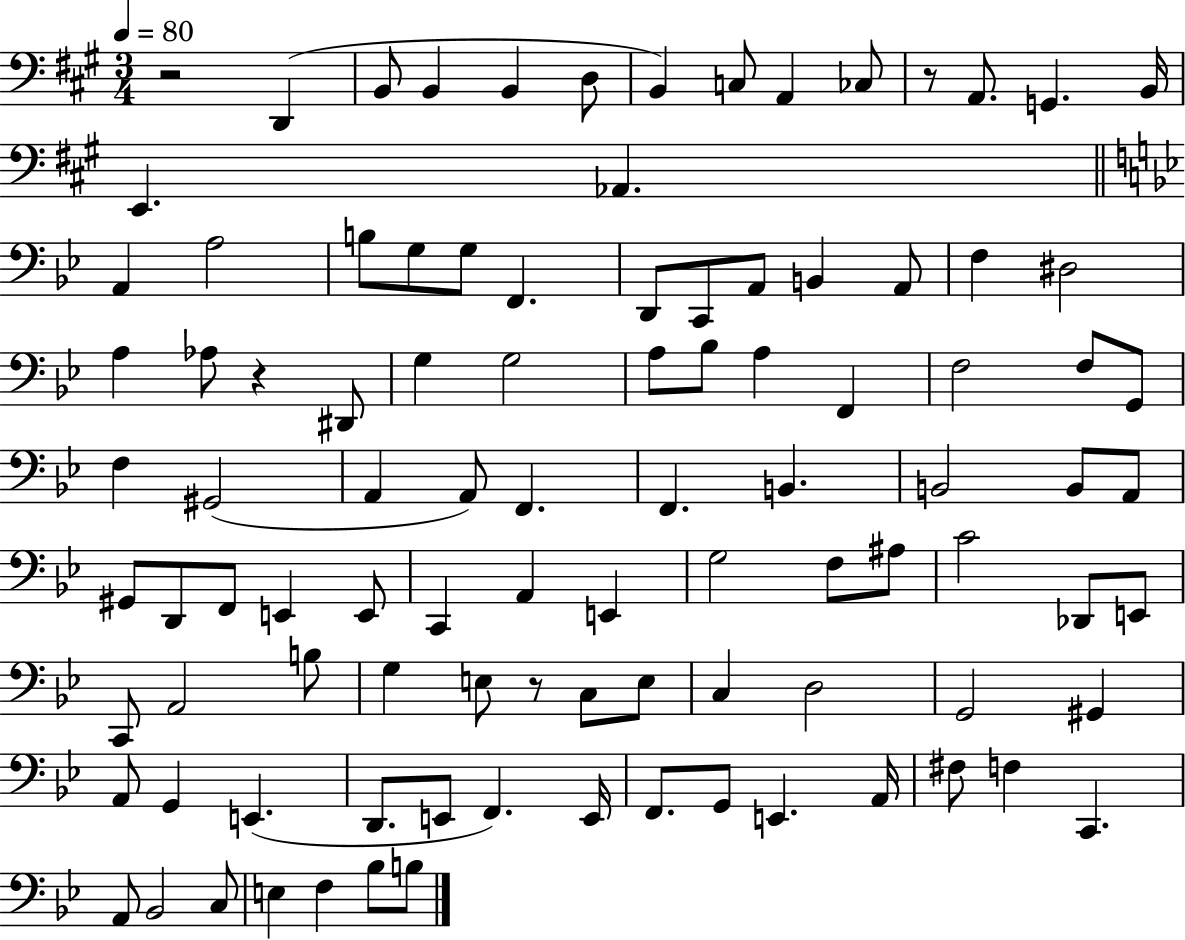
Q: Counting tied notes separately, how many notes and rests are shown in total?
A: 99